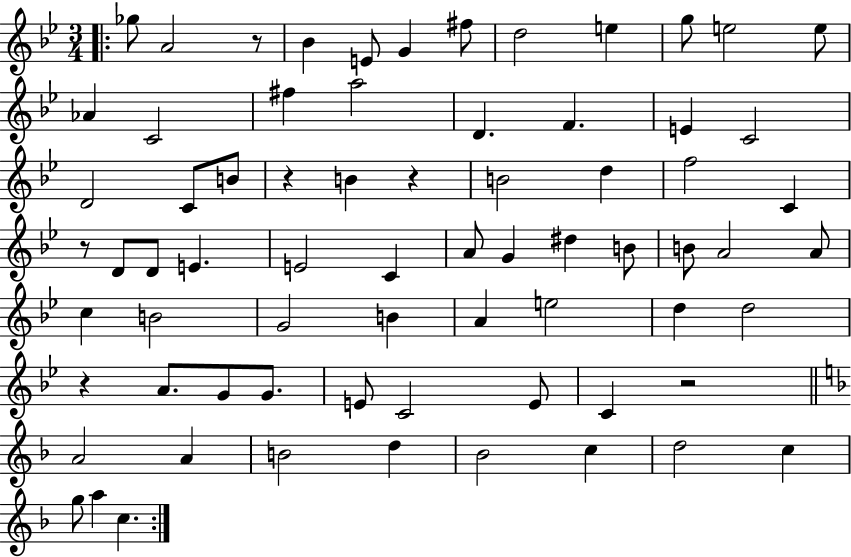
X:1
T:
M:3/4
L:1/8
K:Bb
|: _g A4 z | B2 =E G2 ^f | d4 =e2 | g =e4 =e |
_A2 C4 | ^f2 a4 | D3 F3 | =E2 C4 |
D4 C =B | z2 =B2 z2 | =B4 d2 | f4 C2 |
z D D =E3 | =E4 C2 | A G2 ^d2 =B | =B A4 A |
c2 =B4 | G4 =B2 | A2 =e4 | d2 d4 |
z2 A3/2 G G3/2 | =E C4 =E | C2 z4 ||
K:Dm
A4 A2 | =B4 d2 | B4 c2 | d4 c2 |
g a2 c3 :|